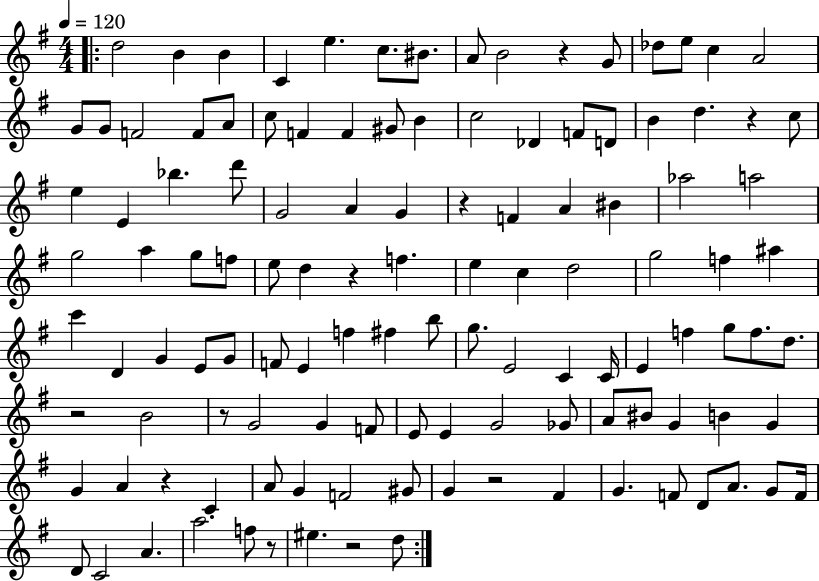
X:1
T:
M:4/4
L:1/8
Q:1/4=120
K:G
|: d4 B2 B2 | C2 e3 c3/2 ^B3/2 | A B4 z2 G | _d e c2 A4 |
G G =F4 =F A | c =F2 =F2 ^G B2 | c4 _D2 =F =D | B2 d3 z2 c |
e2 E2 _b3 d' | G4 A2 G2 | z2 =F2 A2 ^B2 | _a4 =a4 |
g4 a2 g =f | e d2 z2 =f3 | e2 c2 d4 | g4 =f2 ^a2 |
c'2 D2 G2 E G | =F E2 =f2 ^f2 b | g3/2 E4 C2 C/2 | E2 =f2 g =f3/2 d3/2 |
z4 B4 | z G4 G2 =F | E E2 G4 _G | A ^B G2 =B2 G2 |
G2 A2 z2 C2 | A G2 =F4 ^G | G2 z4 F2 | G3 =F D A3/2 G =F/2 |
D C4 A3 | a6 =f z | ^e3 z4 d :|